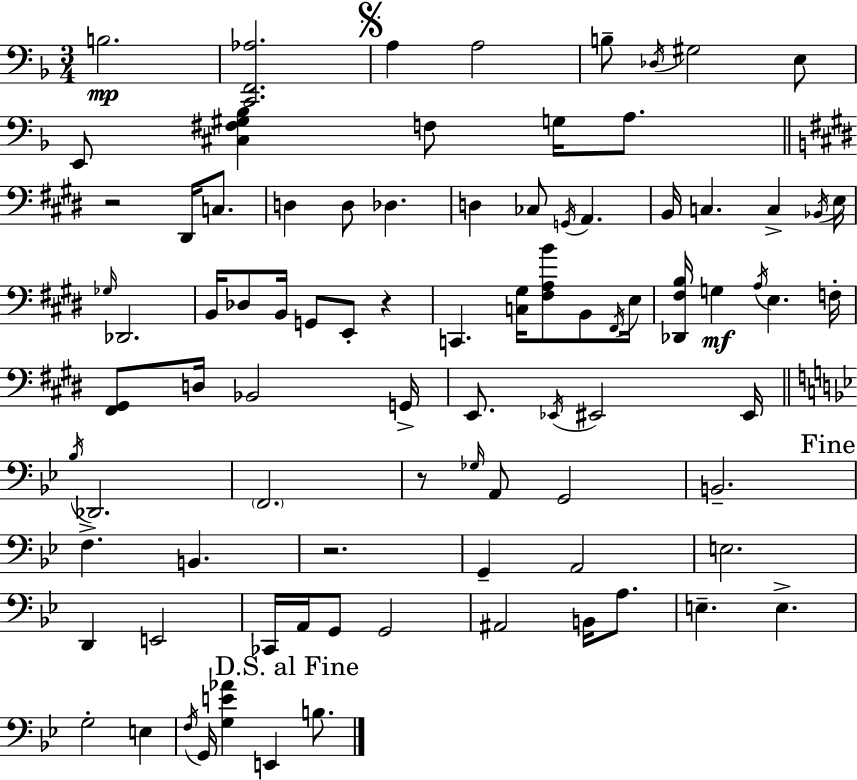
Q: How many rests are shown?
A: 4